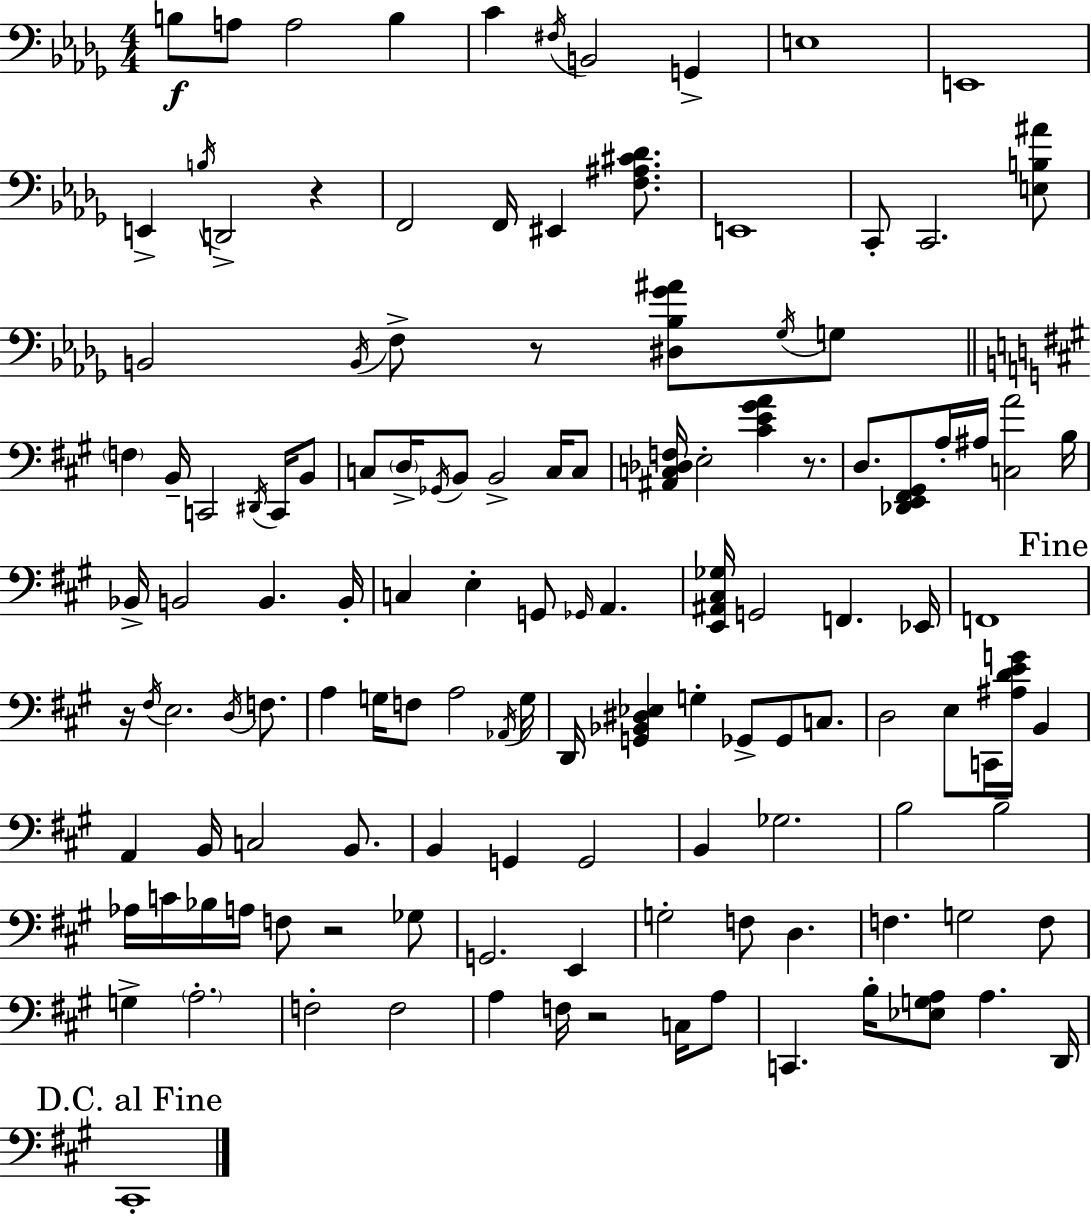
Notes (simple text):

B3/e A3/e A3/h B3/q C4/q {F#3/s} B2/h G2/q E3/w E2/w E2/q {B3/s} D2/h R/q F2/h F2/s E#2/q [F3,A#3,C#4,Db4]/e. E2/w C2/e C2/h. [E3,B3,A#4]/e B2/h {B2/s} F3/e R/e [D#3,Bb3,Gb4,A#4]/e {Gb3/s} G3/e F3/q B2/s C2/h {D#2/s} C2/s B2/e C3/e D3/s {Gb2/s} B2/e B2/h C3/s C3/e [A#2,C3,Db3,F3]/s E3/h [C#4,E4,G#4,A4]/q R/e. D3/e. [Db2,E2,F#2,G#2]/e A3/s A#3/s [C3,A4]/h B3/s Bb2/s B2/h B2/q. B2/s C3/q E3/q G2/e {Gb2/s} A2/q. [E2,A#2,C#3,Gb3]/s G2/h F2/q. Eb2/s F2/w R/s {F#3/s} E3/h. {D3/s} F3/e. A3/q G3/s F3/e A3/h {Ab2/s} G3/s D2/s [G2,Bb2,D#3,Eb3]/q G3/q Gb2/e Gb2/e C3/e. D3/h E3/e C2/s [A#3,D4,E4,G4]/s B2/q A2/q B2/s C3/h B2/e. B2/q G2/q G2/h B2/q Gb3/h. B3/h B3/h Ab3/s C4/s Bb3/s A3/s F3/e R/h Gb3/e G2/h. E2/q G3/h F3/e D3/q. F3/q. G3/h F3/e G3/q A3/h. F3/h F3/h A3/q F3/s R/h C3/s A3/e C2/q. B3/s [Eb3,G3,A3]/e A3/q. D2/s C#2/w